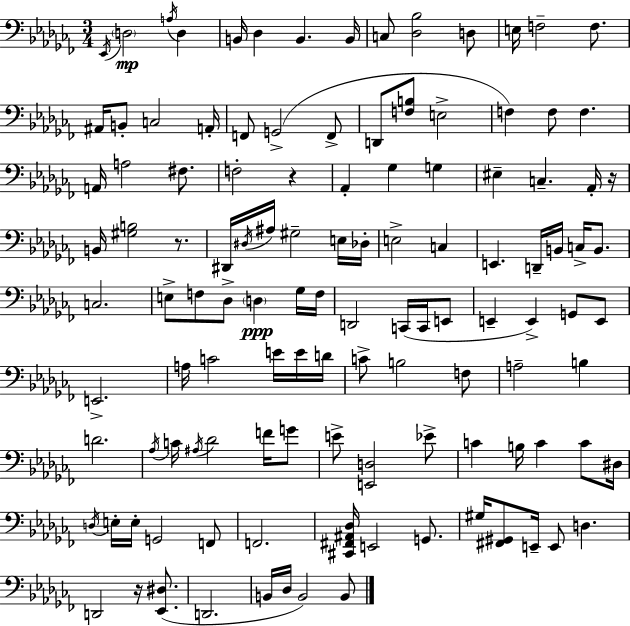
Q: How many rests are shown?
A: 4